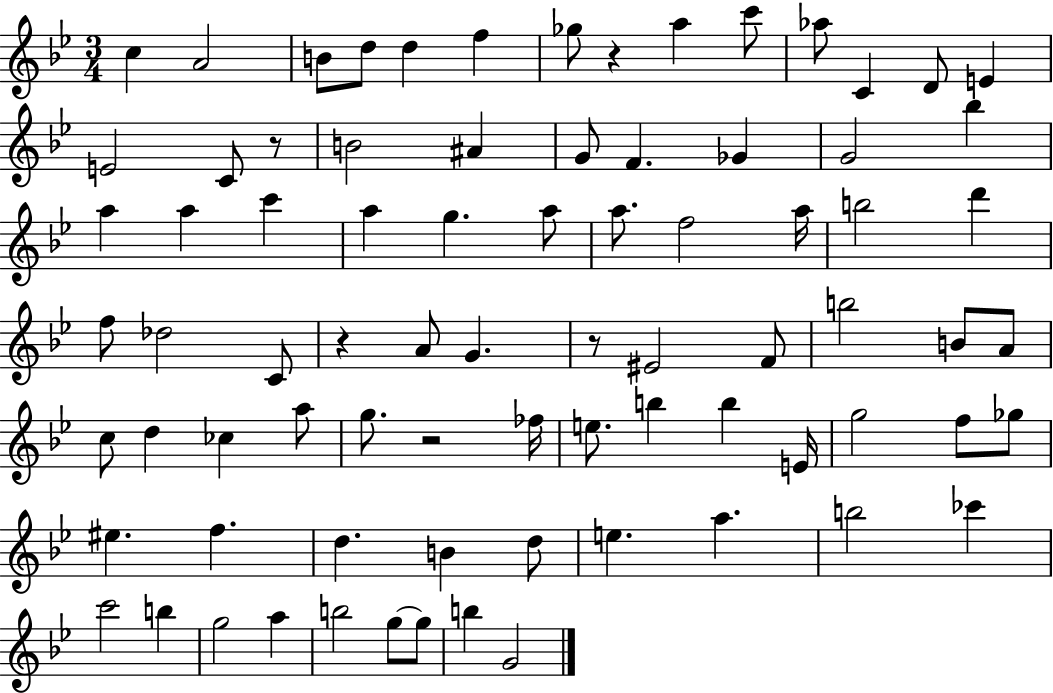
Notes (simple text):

C5/q A4/h B4/e D5/e D5/q F5/q Gb5/e R/q A5/q C6/e Ab5/e C4/q D4/e E4/q E4/h C4/e R/e B4/h A#4/q G4/e F4/q. Gb4/q G4/h Bb5/q A5/q A5/q C6/q A5/q G5/q. A5/e A5/e. F5/h A5/s B5/h D6/q F5/e Db5/h C4/e R/q A4/e G4/q. R/e E#4/h F4/e B5/h B4/e A4/e C5/e D5/q Cb5/q A5/e G5/e. R/h Fb5/s E5/e. B5/q B5/q E4/s G5/h F5/e Gb5/e E#5/q. F5/q. D5/q. B4/q D5/e E5/q. A5/q. B5/h Cb6/q C6/h B5/q G5/h A5/q B5/h G5/e G5/e B5/q G4/h